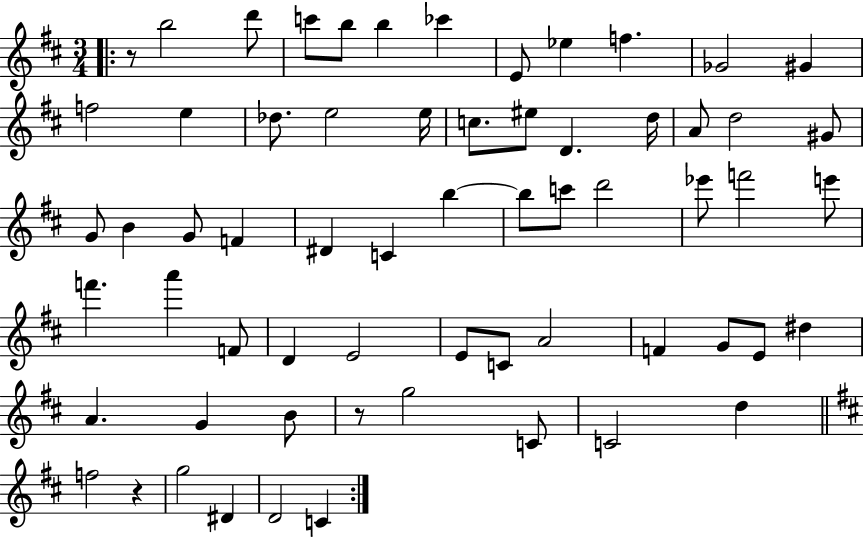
R/e B5/h D6/e C6/e B5/e B5/q Cb6/q E4/e Eb5/q F5/q. Gb4/h G#4/q F5/h E5/q Db5/e. E5/h E5/s C5/e. E#5/e D4/q. D5/s A4/e D5/h G#4/e G4/e B4/q G4/e F4/q D#4/q C4/q B5/q B5/e C6/e D6/h Eb6/e F6/h E6/e F6/q. A6/q F4/e D4/q E4/h E4/e C4/e A4/h F4/q G4/e E4/e D#5/q A4/q. G4/q B4/e R/e G5/h C4/e C4/h D5/q F5/h R/q G5/h D#4/q D4/h C4/q